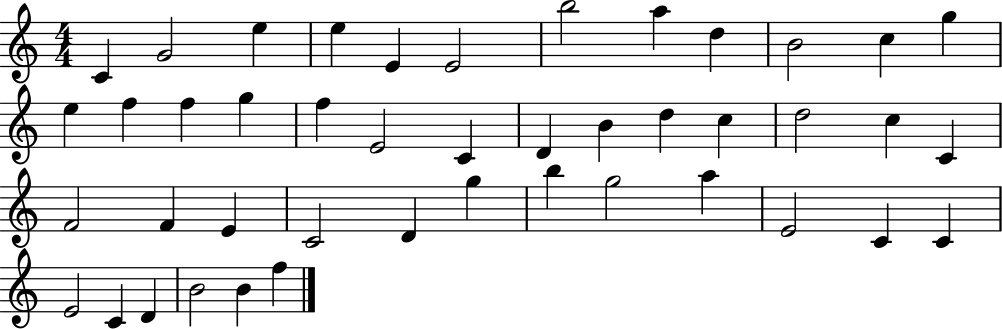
{
  \clef treble
  \numericTimeSignature
  \time 4/4
  \key c \major
  c'4 g'2 e''4 | e''4 e'4 e'2 | b''2 a''4 d''4 | b'2 c''4 g''4 | \break e''4 f''4 f''4 g''4 | f''4 e'2 c'4 | d'4 b'4 d''4 c''4 | d''2 c''4 c'4 | \break f'2 f'4 e'4 | c'2 d'4 g''4 | b''4 g''2 a''4 | e'2 c'4 c'4 | \break e'2 c'4 d'4 | b'2 b'4 f''4 | \bar "|."
}